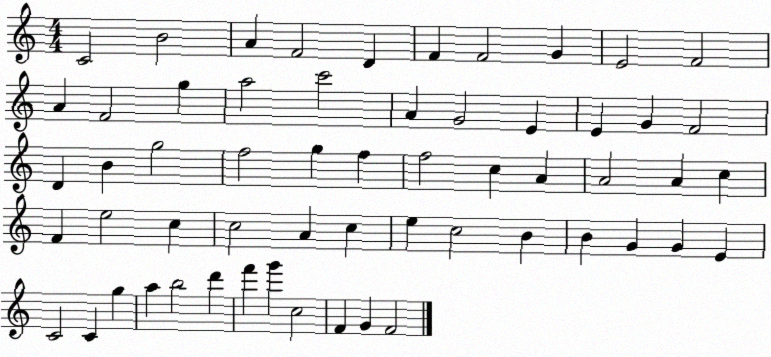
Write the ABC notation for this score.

X:1
T:
M:4/4
L:1/8
K:C
C4 B4 | A2 F4 D2 | F2 F4 G2 | E4 F4 |
A2 F4 g2 | a4 c'4 | A2 G4 E2 | E2 G2 F4 |
D2 B2 g4 | f4 g2 f2 | f4 c2 A2 | A4 A2 c2 |
F2 e4 c2 | c4 A2 c2 | e2 c4 B2 | B2 G2 G2 E2 |
C4 C2 g2 | a2 b4 d'2 | f'2 g'2 c4 | F2 G2 F4 |]